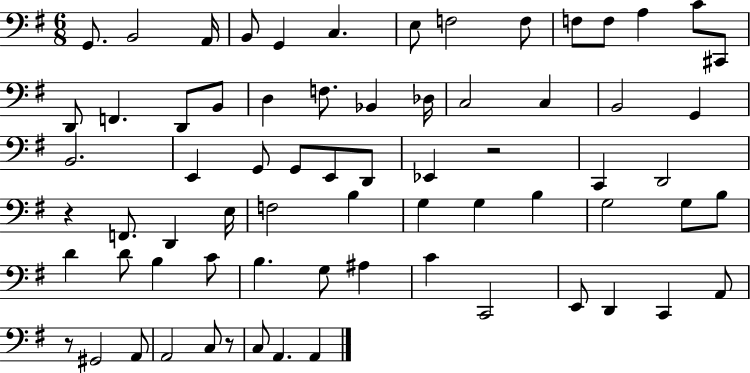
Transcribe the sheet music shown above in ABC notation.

X:1
T:
M:6/8
L:1/8
K:G clef=bass
G,,3/2 B,,4 A,,/2 | B,, G,,2 C,3 | E, =F,4 =F, | =F, =F, A,2 C ^C,, |
D,, =F,,3 D,, B,, | D,2 =F,3/2 _B,,2 _D,/2 | C,4 C,2 | B,,4 G,,2 |
B,,6 | E,,2 G,, G,, E,, D,, | _E,,2 z4 | C,,2 D,,4 |
z2 =F,,3/2 D,,2 E,/2 | =F,4 B,2 | G,2 G,2 B,2 | G,4 G, B, |
D2 D B,2 C | B,3 G, ^A,2 | C2 C,,4 | E,, D,,2 C,,2 A,, |
z ^G,,4 A,, | A,,4 C, z | C, A,,3 A,,2 |]